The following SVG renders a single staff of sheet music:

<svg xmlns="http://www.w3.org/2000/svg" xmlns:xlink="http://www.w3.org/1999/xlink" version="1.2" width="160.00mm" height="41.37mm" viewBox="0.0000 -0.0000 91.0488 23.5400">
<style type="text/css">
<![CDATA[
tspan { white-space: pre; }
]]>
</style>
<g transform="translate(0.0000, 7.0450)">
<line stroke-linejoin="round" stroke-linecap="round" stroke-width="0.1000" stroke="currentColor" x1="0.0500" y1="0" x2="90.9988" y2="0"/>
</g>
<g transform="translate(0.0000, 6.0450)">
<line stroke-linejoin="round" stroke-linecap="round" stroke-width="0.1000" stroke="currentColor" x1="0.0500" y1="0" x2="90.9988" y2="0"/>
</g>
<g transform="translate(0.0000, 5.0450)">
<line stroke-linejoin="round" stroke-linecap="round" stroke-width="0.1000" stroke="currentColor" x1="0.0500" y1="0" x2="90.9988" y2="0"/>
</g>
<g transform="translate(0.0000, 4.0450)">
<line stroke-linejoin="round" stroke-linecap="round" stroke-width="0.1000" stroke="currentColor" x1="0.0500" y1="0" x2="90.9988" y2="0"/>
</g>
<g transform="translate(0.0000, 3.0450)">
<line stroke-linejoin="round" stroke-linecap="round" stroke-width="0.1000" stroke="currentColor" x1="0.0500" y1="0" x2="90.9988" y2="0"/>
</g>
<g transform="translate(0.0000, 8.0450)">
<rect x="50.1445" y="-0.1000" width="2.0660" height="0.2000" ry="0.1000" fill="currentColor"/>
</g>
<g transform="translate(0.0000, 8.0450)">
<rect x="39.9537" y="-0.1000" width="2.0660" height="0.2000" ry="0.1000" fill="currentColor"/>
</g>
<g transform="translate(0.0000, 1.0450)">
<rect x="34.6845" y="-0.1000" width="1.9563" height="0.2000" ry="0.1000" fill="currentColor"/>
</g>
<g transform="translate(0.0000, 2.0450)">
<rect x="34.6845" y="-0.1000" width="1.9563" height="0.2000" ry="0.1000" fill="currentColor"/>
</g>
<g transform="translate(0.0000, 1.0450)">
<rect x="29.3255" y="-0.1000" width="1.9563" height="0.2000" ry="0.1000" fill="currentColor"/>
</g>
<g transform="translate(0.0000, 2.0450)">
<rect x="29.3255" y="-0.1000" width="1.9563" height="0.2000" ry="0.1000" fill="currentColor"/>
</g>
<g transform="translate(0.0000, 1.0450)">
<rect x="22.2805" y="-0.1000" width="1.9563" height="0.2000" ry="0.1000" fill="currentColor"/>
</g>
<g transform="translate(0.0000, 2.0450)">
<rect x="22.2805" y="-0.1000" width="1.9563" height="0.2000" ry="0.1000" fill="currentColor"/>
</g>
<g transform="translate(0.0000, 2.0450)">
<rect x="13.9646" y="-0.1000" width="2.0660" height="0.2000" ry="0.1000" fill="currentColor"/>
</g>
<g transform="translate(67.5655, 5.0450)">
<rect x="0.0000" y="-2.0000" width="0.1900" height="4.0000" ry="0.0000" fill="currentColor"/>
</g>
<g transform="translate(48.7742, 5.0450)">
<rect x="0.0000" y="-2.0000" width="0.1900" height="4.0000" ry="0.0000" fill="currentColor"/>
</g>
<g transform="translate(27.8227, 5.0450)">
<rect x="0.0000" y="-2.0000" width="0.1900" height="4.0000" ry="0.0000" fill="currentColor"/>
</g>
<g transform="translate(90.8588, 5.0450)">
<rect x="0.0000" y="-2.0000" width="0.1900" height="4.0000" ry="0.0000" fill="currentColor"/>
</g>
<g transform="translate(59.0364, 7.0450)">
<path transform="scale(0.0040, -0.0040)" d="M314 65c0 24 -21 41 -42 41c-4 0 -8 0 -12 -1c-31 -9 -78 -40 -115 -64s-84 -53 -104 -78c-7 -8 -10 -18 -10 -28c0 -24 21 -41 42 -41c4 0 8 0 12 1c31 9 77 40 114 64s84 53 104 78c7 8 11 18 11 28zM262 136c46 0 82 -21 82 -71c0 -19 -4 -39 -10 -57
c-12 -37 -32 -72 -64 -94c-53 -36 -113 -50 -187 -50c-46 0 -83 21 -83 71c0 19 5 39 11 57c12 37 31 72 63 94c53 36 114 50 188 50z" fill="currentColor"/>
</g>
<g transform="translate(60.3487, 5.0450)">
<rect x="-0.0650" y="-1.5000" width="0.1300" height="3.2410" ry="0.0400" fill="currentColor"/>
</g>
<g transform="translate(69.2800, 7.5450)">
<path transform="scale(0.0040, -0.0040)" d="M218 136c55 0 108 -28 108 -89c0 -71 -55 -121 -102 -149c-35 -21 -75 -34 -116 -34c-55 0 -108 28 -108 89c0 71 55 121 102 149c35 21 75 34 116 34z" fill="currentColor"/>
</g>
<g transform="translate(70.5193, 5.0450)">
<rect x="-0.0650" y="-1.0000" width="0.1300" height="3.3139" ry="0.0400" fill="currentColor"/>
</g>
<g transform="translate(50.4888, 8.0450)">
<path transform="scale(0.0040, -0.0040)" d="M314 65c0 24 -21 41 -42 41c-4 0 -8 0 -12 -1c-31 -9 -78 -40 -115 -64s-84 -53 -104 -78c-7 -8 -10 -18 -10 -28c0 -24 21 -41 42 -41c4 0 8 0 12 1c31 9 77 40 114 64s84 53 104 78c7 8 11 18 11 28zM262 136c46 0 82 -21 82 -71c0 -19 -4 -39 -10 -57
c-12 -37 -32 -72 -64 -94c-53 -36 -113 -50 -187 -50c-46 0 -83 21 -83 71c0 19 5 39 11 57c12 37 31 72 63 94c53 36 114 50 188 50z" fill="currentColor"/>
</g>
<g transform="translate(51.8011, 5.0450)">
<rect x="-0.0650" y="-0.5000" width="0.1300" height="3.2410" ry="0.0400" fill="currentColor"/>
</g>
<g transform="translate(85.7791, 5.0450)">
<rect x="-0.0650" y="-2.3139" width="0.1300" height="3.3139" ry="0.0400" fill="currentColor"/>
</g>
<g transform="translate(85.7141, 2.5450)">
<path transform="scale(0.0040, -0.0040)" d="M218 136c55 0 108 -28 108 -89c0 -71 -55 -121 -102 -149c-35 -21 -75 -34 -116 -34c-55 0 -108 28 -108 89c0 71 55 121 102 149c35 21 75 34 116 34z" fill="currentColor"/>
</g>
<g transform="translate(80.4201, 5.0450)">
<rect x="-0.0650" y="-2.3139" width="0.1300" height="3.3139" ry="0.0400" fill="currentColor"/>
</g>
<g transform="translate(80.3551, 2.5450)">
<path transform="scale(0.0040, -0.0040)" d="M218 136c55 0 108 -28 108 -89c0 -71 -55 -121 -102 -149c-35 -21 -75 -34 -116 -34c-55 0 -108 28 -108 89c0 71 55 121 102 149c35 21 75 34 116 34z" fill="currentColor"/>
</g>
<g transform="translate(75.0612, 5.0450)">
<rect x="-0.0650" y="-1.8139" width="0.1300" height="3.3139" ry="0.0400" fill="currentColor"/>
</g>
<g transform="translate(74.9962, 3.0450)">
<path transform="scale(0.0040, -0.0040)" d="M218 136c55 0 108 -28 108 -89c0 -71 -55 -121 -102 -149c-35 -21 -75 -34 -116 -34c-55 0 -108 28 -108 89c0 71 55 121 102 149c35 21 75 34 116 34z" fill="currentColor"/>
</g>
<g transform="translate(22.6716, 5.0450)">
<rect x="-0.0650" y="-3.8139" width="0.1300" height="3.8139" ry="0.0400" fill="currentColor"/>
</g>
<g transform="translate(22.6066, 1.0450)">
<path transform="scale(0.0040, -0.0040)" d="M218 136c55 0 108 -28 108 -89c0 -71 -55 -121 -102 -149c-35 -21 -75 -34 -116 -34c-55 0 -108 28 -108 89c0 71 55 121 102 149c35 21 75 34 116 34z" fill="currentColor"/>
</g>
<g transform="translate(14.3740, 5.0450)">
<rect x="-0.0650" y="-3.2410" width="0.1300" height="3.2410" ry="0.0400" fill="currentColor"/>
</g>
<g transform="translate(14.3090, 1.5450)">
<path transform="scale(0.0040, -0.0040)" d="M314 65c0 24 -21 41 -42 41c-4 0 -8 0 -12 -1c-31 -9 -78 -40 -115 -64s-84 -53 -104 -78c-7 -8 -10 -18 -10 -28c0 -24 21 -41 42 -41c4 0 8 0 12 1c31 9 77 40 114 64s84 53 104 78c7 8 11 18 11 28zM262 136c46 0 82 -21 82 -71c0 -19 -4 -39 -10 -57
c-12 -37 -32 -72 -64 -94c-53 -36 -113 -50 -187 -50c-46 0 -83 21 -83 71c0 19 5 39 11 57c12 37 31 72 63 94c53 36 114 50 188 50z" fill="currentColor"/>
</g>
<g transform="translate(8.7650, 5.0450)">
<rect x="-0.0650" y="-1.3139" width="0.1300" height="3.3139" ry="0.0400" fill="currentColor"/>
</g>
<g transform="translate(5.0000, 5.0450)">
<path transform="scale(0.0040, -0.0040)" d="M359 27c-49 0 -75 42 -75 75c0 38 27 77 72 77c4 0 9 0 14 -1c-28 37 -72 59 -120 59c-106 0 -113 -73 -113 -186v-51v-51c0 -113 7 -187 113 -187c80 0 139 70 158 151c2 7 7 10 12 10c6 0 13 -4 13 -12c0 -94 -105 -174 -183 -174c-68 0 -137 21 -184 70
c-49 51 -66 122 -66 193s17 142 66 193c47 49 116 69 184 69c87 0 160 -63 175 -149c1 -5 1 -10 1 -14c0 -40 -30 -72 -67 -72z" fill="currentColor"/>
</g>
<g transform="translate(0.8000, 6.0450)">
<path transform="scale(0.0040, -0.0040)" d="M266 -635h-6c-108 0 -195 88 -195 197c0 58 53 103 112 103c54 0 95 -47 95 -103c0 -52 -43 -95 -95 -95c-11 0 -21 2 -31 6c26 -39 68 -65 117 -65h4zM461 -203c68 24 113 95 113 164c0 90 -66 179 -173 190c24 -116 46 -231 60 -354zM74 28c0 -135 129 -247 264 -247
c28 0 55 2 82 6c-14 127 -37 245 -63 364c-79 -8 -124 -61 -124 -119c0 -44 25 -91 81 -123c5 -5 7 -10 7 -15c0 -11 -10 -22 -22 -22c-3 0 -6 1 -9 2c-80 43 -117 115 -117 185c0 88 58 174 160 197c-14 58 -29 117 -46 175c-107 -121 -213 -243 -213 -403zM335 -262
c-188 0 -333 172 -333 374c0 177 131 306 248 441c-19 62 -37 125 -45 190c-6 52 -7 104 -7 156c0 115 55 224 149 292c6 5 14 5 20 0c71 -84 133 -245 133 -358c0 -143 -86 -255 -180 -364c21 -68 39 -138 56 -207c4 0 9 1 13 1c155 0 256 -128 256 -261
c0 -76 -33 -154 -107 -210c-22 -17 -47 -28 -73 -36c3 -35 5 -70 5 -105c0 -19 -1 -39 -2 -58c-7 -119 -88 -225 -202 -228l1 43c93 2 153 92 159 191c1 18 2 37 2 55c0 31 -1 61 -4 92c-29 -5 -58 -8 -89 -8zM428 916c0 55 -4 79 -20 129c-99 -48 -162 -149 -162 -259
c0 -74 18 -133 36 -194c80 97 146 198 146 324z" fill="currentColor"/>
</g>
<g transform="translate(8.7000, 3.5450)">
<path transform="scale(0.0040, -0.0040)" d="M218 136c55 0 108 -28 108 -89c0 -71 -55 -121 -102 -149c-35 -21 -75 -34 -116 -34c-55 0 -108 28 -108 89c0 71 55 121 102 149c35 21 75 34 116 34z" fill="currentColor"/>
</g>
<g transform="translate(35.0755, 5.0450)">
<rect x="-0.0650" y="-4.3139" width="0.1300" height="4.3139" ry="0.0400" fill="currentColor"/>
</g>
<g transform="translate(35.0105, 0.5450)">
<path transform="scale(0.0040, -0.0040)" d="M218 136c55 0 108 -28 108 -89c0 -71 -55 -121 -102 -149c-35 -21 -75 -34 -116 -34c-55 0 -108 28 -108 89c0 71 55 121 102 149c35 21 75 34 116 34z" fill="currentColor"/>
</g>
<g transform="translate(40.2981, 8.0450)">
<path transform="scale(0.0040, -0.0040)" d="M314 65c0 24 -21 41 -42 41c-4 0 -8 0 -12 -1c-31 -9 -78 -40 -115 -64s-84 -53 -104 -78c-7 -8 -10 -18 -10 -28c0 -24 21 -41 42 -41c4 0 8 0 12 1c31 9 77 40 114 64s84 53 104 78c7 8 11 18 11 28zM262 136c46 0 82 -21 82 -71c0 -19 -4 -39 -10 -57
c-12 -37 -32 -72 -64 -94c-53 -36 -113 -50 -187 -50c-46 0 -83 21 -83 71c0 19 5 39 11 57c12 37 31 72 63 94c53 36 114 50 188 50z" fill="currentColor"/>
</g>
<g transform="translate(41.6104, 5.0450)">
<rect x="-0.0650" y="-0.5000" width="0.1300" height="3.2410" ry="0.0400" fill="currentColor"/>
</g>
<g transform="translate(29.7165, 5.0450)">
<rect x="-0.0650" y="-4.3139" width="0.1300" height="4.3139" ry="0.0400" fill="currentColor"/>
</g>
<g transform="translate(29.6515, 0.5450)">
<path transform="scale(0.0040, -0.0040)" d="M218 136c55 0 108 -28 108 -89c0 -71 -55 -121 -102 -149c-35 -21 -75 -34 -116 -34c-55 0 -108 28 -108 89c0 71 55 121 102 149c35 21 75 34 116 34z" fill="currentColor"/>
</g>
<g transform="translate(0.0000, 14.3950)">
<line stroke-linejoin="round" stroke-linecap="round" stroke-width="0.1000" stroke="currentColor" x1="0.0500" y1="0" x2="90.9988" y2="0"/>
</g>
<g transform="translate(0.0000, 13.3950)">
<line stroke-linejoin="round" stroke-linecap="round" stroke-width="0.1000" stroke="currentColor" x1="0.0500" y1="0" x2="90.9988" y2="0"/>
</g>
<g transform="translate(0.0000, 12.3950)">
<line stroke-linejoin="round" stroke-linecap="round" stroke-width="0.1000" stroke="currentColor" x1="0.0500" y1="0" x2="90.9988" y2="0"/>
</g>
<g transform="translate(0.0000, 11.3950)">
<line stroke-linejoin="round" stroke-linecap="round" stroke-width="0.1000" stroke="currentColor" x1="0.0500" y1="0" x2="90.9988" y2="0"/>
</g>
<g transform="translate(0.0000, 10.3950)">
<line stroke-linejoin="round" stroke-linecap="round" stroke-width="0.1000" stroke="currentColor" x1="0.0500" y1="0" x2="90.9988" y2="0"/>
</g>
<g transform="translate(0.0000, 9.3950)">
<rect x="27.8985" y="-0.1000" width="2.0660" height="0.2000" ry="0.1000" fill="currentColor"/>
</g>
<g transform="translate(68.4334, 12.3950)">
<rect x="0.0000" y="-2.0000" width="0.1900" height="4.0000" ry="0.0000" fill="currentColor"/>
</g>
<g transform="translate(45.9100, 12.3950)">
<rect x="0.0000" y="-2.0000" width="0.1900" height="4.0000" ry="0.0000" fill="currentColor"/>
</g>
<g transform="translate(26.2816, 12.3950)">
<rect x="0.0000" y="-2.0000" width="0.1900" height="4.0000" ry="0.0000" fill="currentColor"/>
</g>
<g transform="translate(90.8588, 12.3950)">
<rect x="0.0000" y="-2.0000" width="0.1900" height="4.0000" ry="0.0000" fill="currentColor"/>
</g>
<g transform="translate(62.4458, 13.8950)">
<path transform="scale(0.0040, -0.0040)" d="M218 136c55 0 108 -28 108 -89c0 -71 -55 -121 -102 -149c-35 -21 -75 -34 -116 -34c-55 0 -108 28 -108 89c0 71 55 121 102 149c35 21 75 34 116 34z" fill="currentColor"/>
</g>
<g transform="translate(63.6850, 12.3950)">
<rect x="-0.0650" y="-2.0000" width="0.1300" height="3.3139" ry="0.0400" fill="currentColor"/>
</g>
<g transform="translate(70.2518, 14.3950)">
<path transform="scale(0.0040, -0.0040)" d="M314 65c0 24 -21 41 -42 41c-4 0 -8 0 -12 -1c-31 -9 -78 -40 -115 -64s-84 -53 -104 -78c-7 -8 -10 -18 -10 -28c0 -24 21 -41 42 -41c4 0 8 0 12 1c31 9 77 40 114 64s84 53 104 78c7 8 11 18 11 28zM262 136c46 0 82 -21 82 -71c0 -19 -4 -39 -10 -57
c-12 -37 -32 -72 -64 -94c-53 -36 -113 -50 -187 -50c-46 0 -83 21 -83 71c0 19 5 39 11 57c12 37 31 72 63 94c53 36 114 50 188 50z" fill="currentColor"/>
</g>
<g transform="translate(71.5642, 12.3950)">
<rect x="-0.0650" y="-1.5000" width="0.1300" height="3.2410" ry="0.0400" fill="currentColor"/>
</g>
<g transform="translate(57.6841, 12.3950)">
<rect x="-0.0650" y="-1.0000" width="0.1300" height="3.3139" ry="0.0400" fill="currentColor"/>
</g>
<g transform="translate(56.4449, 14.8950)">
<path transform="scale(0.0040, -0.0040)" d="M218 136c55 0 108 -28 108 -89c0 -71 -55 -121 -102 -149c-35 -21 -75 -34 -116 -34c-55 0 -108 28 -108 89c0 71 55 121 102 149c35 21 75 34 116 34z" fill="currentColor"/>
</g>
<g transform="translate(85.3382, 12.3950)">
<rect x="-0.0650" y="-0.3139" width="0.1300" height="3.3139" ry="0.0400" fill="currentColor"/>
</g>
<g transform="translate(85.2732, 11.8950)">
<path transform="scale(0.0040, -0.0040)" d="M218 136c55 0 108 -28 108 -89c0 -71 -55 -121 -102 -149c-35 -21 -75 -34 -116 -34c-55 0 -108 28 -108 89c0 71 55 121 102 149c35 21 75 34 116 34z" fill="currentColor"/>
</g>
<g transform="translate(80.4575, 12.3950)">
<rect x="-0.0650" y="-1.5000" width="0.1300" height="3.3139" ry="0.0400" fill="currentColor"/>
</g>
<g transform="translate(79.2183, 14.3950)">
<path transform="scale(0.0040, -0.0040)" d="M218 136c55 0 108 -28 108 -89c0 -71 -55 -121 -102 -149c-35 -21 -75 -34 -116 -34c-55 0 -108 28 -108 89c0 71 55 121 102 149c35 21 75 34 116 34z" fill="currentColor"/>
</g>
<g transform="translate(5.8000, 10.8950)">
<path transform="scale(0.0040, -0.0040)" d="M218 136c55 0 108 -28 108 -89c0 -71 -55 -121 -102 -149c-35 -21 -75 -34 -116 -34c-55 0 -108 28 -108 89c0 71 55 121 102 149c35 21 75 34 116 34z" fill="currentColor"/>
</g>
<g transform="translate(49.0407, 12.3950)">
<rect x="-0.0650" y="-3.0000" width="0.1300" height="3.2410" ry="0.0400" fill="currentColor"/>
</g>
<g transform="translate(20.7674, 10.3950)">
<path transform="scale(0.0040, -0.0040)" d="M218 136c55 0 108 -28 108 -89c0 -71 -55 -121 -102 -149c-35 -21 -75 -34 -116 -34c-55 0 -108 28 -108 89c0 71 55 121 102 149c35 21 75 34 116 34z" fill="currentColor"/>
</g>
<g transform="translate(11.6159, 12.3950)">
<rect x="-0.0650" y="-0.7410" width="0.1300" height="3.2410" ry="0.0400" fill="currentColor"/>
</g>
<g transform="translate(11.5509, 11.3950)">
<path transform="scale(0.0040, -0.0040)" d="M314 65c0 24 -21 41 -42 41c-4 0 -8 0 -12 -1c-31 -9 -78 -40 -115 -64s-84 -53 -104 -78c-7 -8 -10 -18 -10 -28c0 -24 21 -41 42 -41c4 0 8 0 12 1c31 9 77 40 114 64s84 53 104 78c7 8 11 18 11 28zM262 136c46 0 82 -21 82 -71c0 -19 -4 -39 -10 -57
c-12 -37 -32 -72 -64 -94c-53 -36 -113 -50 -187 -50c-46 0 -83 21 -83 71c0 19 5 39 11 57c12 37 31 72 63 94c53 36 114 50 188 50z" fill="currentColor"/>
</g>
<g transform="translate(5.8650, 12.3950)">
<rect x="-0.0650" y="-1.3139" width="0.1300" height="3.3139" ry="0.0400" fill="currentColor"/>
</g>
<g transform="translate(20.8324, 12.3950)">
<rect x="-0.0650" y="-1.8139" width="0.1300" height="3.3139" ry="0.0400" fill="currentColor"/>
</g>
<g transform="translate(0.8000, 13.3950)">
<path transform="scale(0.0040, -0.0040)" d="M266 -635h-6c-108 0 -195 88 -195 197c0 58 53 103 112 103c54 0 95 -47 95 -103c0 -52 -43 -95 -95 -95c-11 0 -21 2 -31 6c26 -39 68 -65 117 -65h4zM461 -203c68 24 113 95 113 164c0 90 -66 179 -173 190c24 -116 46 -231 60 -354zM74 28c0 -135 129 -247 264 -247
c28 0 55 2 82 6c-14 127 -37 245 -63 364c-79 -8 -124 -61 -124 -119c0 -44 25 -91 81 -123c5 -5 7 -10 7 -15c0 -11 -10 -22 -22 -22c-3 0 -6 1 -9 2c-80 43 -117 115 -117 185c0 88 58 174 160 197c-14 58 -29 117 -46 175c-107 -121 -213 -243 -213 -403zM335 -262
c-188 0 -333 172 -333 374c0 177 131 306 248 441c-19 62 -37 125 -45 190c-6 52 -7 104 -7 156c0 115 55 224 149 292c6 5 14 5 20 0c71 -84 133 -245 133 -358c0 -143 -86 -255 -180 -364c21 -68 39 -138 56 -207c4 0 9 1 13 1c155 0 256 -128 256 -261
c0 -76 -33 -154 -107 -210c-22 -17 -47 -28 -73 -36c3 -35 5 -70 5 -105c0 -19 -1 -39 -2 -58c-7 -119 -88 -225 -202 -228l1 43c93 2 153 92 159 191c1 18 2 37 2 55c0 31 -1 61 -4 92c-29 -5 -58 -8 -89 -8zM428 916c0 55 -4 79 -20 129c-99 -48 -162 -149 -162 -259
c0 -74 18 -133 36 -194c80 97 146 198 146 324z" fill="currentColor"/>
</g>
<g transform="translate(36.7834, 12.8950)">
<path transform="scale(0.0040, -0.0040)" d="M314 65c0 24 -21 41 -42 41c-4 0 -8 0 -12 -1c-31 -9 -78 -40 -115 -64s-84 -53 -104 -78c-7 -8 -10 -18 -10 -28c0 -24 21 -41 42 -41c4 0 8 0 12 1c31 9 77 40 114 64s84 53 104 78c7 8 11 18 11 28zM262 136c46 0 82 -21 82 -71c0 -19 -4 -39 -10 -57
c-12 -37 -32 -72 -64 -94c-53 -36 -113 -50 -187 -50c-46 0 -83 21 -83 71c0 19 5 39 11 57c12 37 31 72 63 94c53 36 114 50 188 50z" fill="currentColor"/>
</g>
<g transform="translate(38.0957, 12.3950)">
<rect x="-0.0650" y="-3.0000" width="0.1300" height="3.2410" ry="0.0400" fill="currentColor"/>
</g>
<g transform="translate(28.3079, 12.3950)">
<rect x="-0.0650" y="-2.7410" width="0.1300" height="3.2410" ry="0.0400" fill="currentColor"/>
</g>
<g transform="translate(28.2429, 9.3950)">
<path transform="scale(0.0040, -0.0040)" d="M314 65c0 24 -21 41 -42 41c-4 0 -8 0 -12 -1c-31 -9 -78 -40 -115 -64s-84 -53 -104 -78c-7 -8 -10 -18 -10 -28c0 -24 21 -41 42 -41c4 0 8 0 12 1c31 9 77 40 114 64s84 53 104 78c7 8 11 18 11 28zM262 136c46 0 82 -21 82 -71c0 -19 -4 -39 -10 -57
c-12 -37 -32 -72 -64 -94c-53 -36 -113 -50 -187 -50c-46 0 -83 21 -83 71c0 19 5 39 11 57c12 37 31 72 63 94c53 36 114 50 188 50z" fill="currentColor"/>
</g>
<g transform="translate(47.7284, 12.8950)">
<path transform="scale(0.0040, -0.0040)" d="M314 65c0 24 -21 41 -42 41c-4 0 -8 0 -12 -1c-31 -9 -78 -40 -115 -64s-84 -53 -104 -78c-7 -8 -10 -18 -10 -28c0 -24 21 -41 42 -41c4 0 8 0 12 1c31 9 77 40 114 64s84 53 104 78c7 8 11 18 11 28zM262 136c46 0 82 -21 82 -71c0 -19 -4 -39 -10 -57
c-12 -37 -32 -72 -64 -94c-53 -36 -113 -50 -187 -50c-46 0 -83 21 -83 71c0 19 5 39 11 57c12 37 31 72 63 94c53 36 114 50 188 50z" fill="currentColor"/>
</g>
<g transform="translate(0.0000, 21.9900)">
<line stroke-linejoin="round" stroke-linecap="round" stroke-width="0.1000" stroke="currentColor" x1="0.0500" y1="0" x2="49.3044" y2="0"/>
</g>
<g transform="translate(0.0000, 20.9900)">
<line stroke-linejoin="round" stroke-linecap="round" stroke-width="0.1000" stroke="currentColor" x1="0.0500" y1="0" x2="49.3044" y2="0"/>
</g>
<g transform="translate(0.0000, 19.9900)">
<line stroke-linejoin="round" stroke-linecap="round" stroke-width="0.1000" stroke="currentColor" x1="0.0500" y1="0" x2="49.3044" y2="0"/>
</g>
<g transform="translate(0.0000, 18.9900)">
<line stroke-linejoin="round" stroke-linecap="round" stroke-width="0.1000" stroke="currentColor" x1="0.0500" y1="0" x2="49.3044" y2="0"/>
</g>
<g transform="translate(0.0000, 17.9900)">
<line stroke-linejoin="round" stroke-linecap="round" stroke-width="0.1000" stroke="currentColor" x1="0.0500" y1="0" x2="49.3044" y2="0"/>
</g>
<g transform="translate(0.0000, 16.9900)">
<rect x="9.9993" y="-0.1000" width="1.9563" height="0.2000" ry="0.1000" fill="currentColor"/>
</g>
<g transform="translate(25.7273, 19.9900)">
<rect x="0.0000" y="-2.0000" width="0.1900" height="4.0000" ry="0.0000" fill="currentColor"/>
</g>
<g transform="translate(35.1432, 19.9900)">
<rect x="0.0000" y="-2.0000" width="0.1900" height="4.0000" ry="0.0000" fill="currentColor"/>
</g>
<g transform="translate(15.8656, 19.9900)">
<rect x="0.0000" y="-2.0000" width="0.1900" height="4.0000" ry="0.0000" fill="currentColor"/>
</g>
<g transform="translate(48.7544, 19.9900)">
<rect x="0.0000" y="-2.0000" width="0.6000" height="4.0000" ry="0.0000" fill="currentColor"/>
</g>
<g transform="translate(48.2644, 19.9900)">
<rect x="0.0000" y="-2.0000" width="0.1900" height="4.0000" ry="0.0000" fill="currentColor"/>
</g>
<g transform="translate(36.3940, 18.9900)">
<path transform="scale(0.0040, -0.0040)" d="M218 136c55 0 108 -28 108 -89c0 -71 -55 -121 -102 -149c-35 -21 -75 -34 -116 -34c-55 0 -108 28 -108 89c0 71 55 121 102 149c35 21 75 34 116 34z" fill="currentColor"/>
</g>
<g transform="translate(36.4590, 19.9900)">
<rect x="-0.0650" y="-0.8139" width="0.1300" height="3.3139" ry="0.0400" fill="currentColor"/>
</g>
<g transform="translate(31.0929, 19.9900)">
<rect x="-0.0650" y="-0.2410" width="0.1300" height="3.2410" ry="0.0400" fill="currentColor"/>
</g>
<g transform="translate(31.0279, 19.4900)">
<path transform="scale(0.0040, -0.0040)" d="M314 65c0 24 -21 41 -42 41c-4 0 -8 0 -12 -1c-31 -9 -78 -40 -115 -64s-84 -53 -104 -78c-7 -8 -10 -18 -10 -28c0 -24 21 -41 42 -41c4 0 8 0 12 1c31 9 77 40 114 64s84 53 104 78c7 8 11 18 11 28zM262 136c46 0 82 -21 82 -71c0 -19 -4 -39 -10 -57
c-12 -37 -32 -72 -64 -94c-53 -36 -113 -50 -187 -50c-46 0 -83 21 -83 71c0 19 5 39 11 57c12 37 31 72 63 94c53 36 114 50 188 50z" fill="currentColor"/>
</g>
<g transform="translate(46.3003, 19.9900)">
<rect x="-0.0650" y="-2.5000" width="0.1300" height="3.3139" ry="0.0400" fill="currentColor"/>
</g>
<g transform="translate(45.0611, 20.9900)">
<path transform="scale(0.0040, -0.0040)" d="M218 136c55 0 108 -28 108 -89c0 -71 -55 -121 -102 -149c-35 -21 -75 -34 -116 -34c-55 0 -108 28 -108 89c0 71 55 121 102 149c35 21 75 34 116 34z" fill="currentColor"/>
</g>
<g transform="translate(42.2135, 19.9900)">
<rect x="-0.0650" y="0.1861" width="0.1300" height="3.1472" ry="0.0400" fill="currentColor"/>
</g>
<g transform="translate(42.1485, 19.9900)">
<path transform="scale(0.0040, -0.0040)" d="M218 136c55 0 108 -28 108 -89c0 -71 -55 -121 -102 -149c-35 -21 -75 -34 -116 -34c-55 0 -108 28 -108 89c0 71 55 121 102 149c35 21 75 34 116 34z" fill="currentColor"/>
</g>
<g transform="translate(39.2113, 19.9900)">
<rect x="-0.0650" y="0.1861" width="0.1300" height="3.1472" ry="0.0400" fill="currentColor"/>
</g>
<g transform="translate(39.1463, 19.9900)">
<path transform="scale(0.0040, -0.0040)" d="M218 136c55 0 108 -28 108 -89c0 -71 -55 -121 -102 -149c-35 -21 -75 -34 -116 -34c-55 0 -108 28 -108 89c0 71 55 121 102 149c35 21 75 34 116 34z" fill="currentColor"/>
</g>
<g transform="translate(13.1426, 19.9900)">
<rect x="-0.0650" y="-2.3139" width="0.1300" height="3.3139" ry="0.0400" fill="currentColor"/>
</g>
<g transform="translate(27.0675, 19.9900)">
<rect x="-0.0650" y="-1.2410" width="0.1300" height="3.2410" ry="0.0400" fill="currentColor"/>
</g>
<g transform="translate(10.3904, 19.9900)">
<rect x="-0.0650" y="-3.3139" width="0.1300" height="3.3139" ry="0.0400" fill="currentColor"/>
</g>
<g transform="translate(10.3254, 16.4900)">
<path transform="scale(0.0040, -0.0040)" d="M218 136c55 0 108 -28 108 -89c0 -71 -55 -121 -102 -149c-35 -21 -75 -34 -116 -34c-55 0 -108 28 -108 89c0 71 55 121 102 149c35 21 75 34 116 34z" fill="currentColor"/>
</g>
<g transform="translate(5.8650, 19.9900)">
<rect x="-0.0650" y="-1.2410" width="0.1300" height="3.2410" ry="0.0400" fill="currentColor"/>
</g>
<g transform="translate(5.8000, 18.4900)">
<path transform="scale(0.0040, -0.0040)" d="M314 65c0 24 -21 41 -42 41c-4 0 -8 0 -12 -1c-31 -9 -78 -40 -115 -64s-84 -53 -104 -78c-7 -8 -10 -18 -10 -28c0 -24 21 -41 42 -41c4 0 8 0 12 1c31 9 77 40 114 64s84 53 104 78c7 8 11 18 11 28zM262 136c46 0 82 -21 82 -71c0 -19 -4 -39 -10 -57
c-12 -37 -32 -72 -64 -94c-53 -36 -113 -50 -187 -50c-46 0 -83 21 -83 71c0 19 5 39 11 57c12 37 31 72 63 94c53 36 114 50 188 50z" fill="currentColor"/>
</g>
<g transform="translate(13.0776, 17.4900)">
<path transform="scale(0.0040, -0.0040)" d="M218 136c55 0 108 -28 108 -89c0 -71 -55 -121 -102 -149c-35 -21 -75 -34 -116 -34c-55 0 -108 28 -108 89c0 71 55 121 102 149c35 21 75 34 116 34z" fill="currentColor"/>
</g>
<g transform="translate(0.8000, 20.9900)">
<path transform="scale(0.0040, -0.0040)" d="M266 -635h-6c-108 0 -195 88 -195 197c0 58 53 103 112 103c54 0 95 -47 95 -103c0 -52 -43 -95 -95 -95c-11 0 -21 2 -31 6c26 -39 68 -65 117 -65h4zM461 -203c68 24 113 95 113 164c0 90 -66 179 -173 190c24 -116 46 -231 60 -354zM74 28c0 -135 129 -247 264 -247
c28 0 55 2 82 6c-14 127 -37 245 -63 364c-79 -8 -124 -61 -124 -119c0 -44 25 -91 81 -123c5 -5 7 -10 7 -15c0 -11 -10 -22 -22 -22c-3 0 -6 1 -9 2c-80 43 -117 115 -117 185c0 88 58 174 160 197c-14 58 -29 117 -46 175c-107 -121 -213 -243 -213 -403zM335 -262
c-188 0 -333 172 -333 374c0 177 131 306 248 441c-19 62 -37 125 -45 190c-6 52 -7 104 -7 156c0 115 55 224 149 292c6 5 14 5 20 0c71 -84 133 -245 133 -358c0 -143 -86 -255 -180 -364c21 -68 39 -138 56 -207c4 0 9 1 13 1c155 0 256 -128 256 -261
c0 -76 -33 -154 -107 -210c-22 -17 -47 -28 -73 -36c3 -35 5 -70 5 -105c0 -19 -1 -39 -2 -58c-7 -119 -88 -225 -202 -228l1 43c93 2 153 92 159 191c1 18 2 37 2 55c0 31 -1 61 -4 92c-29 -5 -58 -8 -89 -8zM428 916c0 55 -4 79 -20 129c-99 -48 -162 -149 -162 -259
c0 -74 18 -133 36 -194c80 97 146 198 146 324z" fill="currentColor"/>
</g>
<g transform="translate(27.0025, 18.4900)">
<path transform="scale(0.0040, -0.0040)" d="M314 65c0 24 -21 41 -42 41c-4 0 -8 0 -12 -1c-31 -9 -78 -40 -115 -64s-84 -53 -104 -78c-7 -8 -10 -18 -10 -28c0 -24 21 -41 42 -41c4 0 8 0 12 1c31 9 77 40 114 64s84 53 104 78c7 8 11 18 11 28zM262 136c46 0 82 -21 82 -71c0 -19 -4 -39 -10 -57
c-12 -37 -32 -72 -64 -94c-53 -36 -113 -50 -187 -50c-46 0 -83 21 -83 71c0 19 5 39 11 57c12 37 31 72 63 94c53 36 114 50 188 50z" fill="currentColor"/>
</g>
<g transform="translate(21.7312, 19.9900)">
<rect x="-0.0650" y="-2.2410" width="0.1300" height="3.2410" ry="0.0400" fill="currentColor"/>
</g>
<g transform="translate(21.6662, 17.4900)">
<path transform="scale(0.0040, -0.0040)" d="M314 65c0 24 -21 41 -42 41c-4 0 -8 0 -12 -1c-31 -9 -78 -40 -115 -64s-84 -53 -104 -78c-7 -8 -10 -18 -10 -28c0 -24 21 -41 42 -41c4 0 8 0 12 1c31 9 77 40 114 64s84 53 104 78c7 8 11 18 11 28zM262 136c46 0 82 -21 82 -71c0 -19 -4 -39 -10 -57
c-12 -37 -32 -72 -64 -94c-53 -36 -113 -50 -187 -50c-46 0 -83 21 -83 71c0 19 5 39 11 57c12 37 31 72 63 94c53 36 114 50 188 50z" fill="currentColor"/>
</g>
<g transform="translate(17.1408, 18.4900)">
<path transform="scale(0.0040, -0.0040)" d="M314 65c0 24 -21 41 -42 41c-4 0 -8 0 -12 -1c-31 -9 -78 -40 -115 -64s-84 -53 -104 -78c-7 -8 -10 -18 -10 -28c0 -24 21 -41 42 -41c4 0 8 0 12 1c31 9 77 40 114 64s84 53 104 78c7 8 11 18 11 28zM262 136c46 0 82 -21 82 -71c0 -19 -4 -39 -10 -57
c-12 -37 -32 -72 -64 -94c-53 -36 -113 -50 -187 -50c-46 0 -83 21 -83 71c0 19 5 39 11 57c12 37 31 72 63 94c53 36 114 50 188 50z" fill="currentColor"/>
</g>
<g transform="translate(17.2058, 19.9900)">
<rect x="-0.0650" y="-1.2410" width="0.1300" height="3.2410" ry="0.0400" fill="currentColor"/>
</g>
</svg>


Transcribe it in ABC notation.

X:1
T:
M:C
L:1/8
K:C
e2 b4 c'2 | d'2 d'2 C4 | C4 E4 | D2 f2 g2 g2 |
e2 d4 f2 | a4 A4 | A4 D2 F2 | E4 E2 c2 |
e4 b2 g2 | e4 g4 | e4 c4 | d2 B2 B2 G2 |]